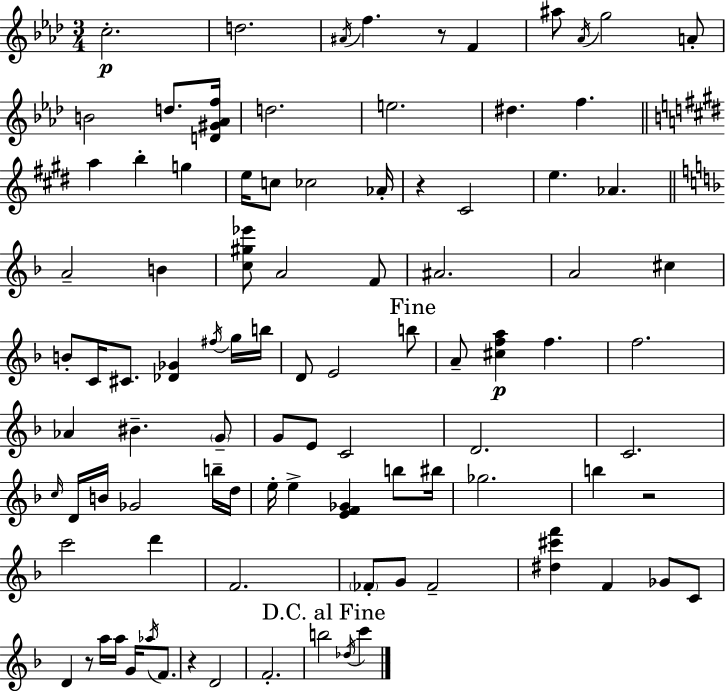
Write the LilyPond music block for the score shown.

{
  \clef treble
  \numericTimeSignature
  \time 3/4
  \key f \minor
  c''2.-.\p | d''2. | \acciaccatura { ais'16 } f''4. r8 f'4 | ais''8 \acciaccatura { aes'16 } g''2 a'8-. | \break b'2 d''8. <d' gis' aes' f''>16 | d''2. | e''2. | dis''4. f''4. | \break \bar "||" \break \key e \major a''4 b''4-. g''4 | e''16 c''8 ces''2 aes'16-. | r4 cis'2 | e''4. aes'4. | \break \bar "||" \break \key d \minor a'2-- b'4 | <c'' gis'' ees'''>8 a'2 f'8 | ais'2. | a'2 cis''4 | \break b'8-. c'16 cis'8. <des' ges'>4 \acciaccatura { fis''16 } g''16 b''16 | d'8 e'2 b''8 | \once \override Score.RehearsalMark.break-visibility = #begin-of-line-invisible \once \override Score.RehearsalMark.self-alignment-X = #RIGHT \mark "Fine" a'8-- <cis'' f'' a''>4\p f''4. | f''2. | \break aes'4 bis'4.-- \parenthesize g'8-- | g'8 e'8 c'2 | d'2. | c'2. | \break \grace { c''16 } d'16 b'16 ges'2 b''16-- d''16 | e''16-. e''4-> <e' f' ges'>4 b''8 bis''16 | ges''2. | b''4 r2 | \break c'''2 d'''4 | f'2. | \parenthesize fes'8-. g'8 fes'2-- | <dis'' cis''' f'''>4 f'4 ges'8 c'8 | \break d'4 r8 a''16 a''16 g'16 \acciaccatura { aes''16 } f'8. | r4 d'2 | f'2.-. | b''2 \acciaccatura { des''16 } c'''4 | \break \once \override Score.RehearsalMark.break-visibility = #begin-of-line-invisible \once \override Score.RehearsalMark.self-alignment-X = #RIGHT \mark "D.C. al Fine" \bar "|."
}